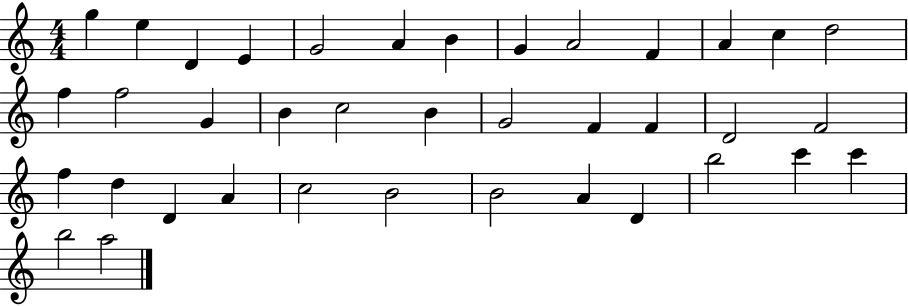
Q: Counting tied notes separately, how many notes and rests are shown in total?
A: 38